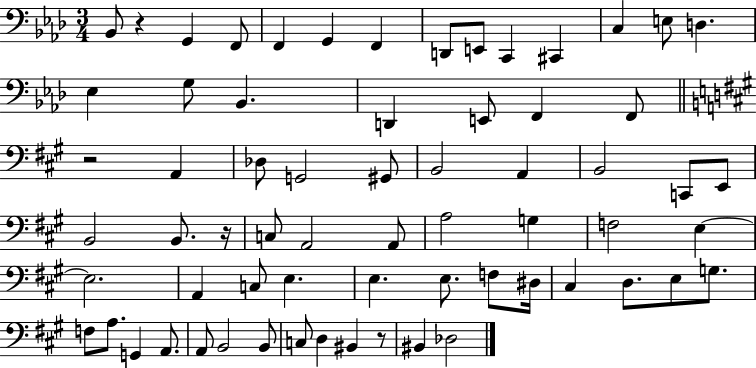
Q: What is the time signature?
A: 3/4